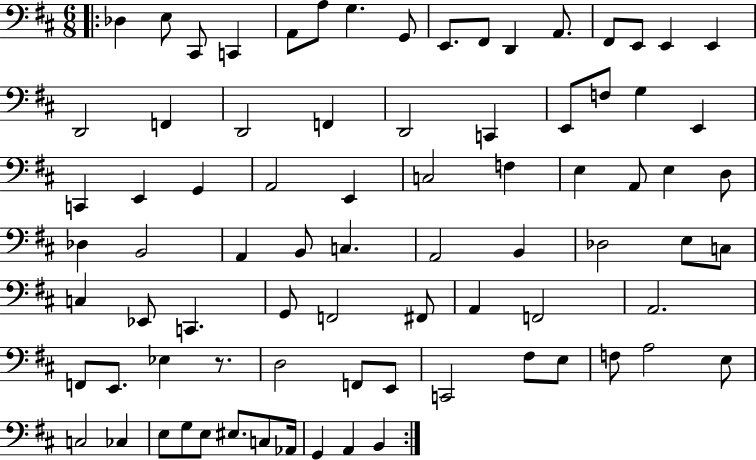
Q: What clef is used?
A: bass